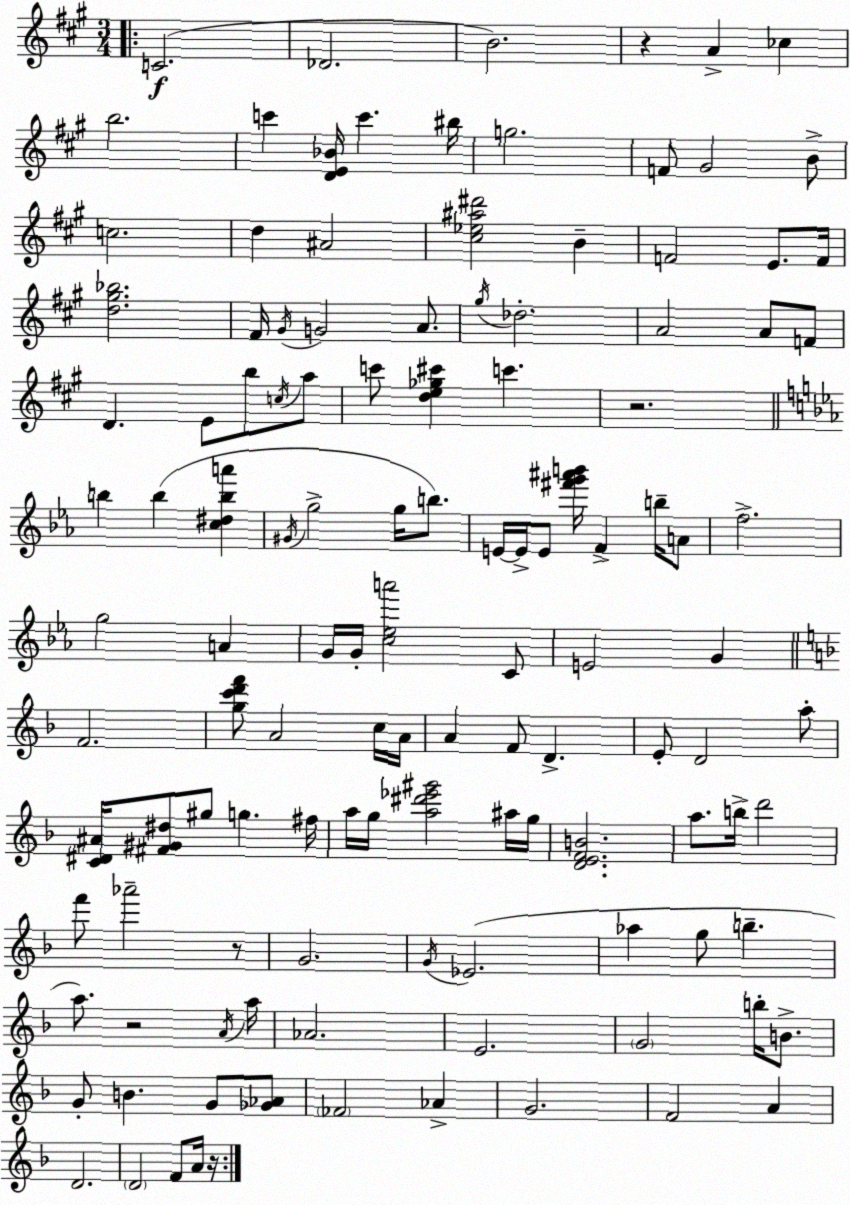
X:1
T:
M:3/4
L:1/8
K:A
|: (!f!=C6 | _D6 | B6) | z2 !accent!A2 _c2 |
b6 | =c'2 [DE_B]/2 =c'3 ^b/2 | =g6 | =F G4 !accent!B |
=c6 | d2 ^A4 | [c_e^a^d']4 !tenuto!B2 | =F4 E3/2 =F/2 |
[dg_b]6 | F/2 {/G/2} =G4 A3/2 | {/g/2} ._d6 | A4 A =F |
D3 E b {/=c/2} a | =c' [de_g^c']2 =c'3 | z6 ||
K:Cm
=b2 (=b2 [c^d=b=a']2 | {/^G/2} !accent!=g4 =g/2 =b3/2) | =E/2- !accent!=E/2 =E [^f'g'^a'=b']/2 !accent!=F2 !tenuto!=b/2 =A | !accent!f6 |
g4 =A2 | G/2 .G/2 [ce=a']4 C | =E4 G2 ||
K:Dm
F6 | [gc'd'f'] A4 c/2 A/2 | A2 F !accent!D3 | .E D4 .a |
[C^D^A]/2 [^F^G^d] ^g =g3 ^f/2 | a/2 g/2 [a^d'_e'^g']4 ^a/2 =g/2 | [DEF=B]6 | a3/2 !accent!=b/2 d'4 |
f' !tenuto!_a'4 z | G6 | {/G/2} (_E6 | _a2 g !tenuto!=b3 |
a3/2) z4 {/A/2} a/2 | _A6 | E6 | G4 .=b/2 !accent!=B3/2 |
.G =B3 G [_G_A] | _F4 !accent!_A2 | G6 | F4 A2 |
D6 | D4 F A/2 z/2 :|